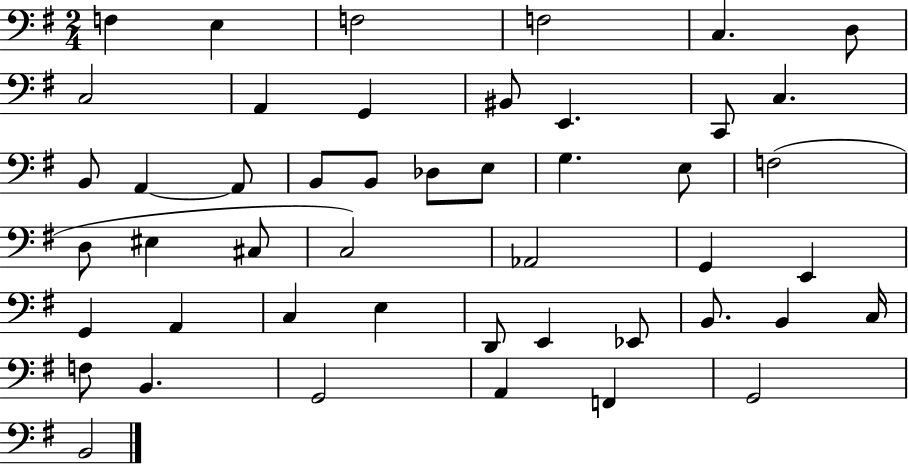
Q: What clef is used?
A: bass